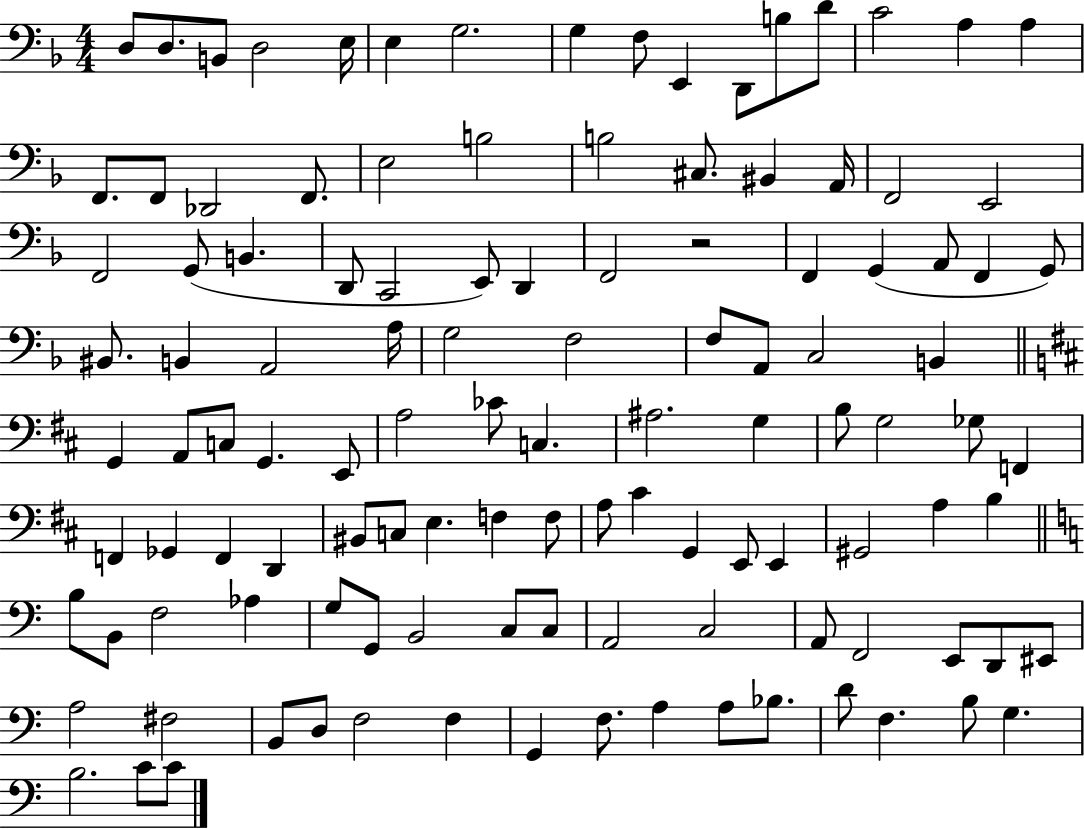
{
  \clef bass
  \numericTimeSignature
  \time 4/4
  \key f \major
  d8 d8. b,8 d2 e16 | e4 g2. | g4 f8 e,4 d,8 b8 d'8 | c'2 a4 a4 | \break f,8. f,8 des,2 f,8. | e2 b2 | b2 cis8. bis,4 a,16 | f,2 e,2 | \break f,2 g,8( b,4. | d,8 c,2 e,8) d,4 | f,2 r2 | f,4 g,4( a,8 f,4 g,8) | \break bis,8. b,4 a,2 a16 | g2 f2 | f8 a,8 c2 b,4 | \bar "||" \break \key b \minor g,4 a,8 c8 g,4. e,8 | a2 ces'8 c4. | ais2. g4 | b8 g2 ges8 f,4 | \break f,4 ges,4 f,4 d,4 | bis,8 c8 e4. f4 f8 | a8 cis'4 g,4 e,8 e,4 | gis,2 a4 b4 | \break \bar "||" \break \key c \major b8 b,8 f2 aes4 | g8 g,8 b,2 c8 c8 | a,2 c2 | a,8 f,2 e,8 d,8 eis,8 | \break a2 fis2 | b,8 d8 f2 f4 | g,4 f8. a4 a8 bes8. | d'8 f4. b8 g4. | \break b2. c'8 c'8 | \bar "|."
}